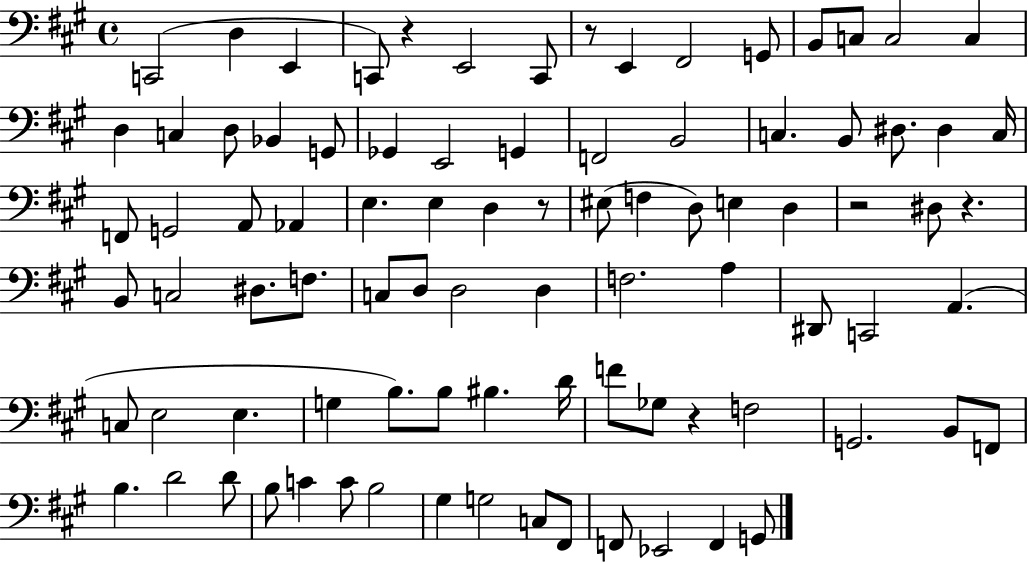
C2/h D3/q E2/q C2/e R/q E2/h C2/e R/e E2/q F#2/h G2/e B2/e C3/e C3/h C3/q D3/q C3/q D3/e Bb2/q G2/e Gb2/q E2/h G2/q F2/h B2/h C3/q. B2/e D#3/e. D#3/q C3/s F2/e G2/h A2/e Ab2/q E3/q. E3/q D3/q R/e E#3/e F3/q D3/e E3/q D3/q R/h D#3/e R/q. B2/e C3/h D#3/e. F3/e. C3/e D3/e D3/h D3/q F3/h. A3/q D#2/e C2/h A2/q. C3/e E3/h E3/q. G3/q B3/e. B3/e B#3/q. D4/s F4/e Gb3/e R/q F3/h G2/h. B2/e F2/e B3/q. D4/h D4/e B3/e C4/q C4/e B3/h G#3/q G3/h C3/e F#2/e F2/e Eb2/h F2/q G2/e